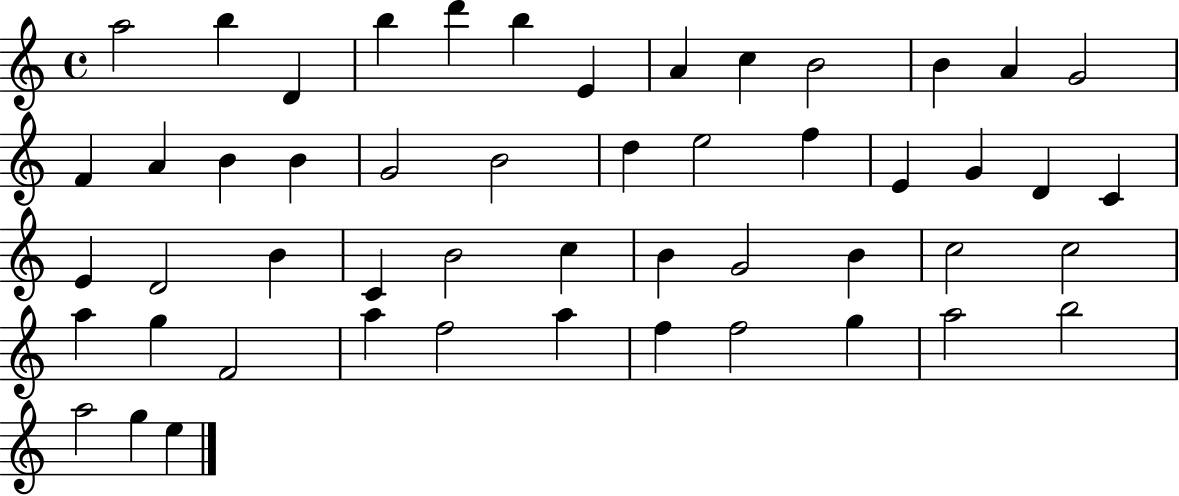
A5/h B5/q D4/q B5/q D6/q B5/q E4/q A4/q C5/q B4/h B4/q A4/q G4/h F4/q A4/q B4/q B4/q G4/h B4/h D5/q E5/h F5/q E4/q G4/q D4/q C4/q E4/q D4/h B4/q C4/q B4/h C5/q B4/q G4/h B4/q C5/h C5/h A5/q G5/q F4/h A5/q F5/h A5/q F5/q F5/h G5/q A5/h B5/h A5/h G5/q E5/q